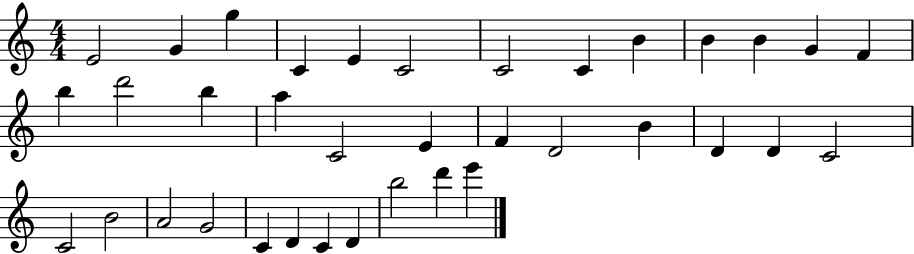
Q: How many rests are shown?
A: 0